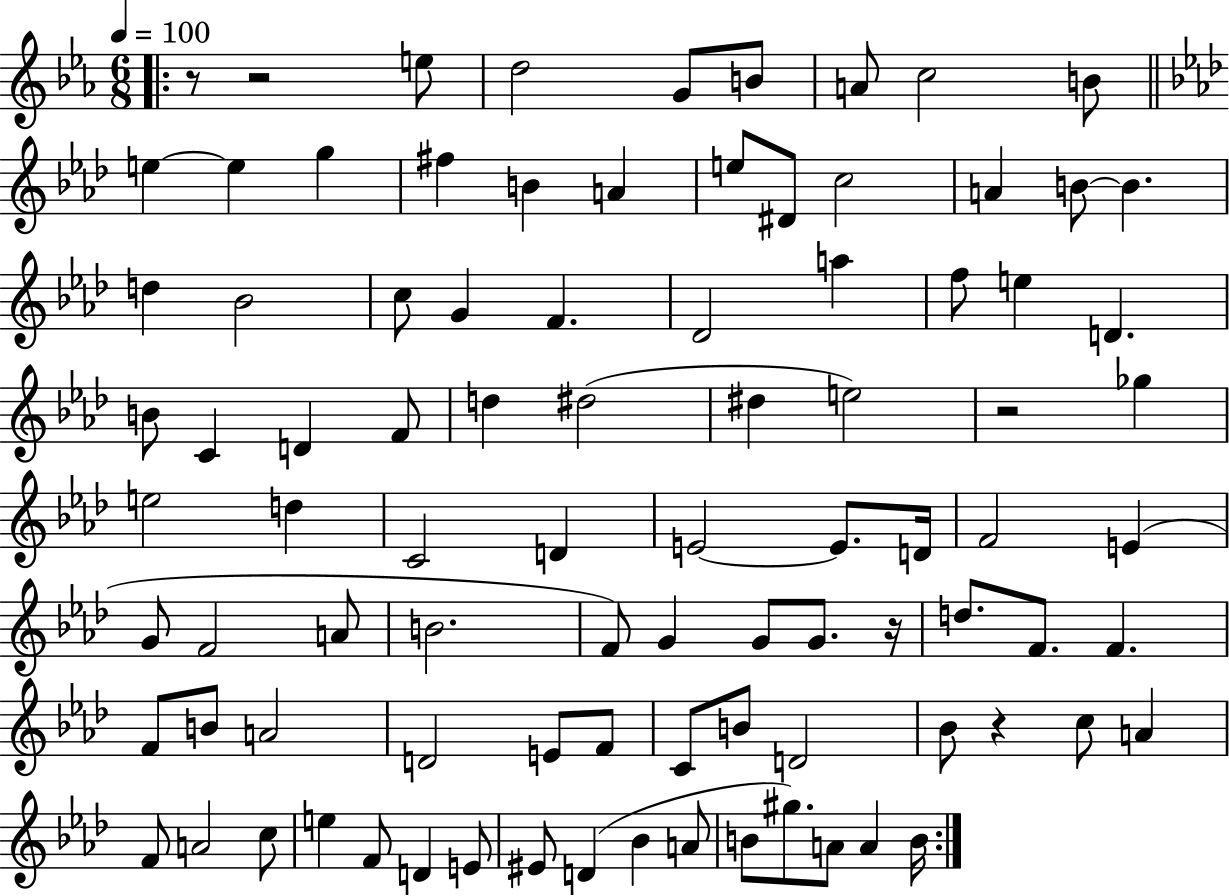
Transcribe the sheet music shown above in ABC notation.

X:1
T:
M:6/8
L:1/8
Q:1/4=100
K:Eb
|: z z4 =e | d4 G =B | =A c4 =B ||
K:Ab
=e2- =e2 g2 | ^f2 =B2 =A2 | =e ^D c4 | =A2 =B- =B3 |
=d2 B4 | c G2 F3 | D4 =a2 | f =e2 =D3 |
=B C2 =D2 F | =d2 (^d4 | ^d2 =e4) | z4 _g2 |
=e4 =d2 | C4 =D2 | =E4- =E3/2 =D/2 | F4 (=E2 |
G F4 =A | =B6 | F) G2 G G3/2 z/2 | =d3/2 F3/2 F3 |
F =B =A4 | =D4 =E F | C =B =D4 | B z2 c =A2 |
F =A4 c | =e2 F =D2 =E | ^E (=D2 B2 =A | =B ^g3/2) =A =A2 =B/2 :|